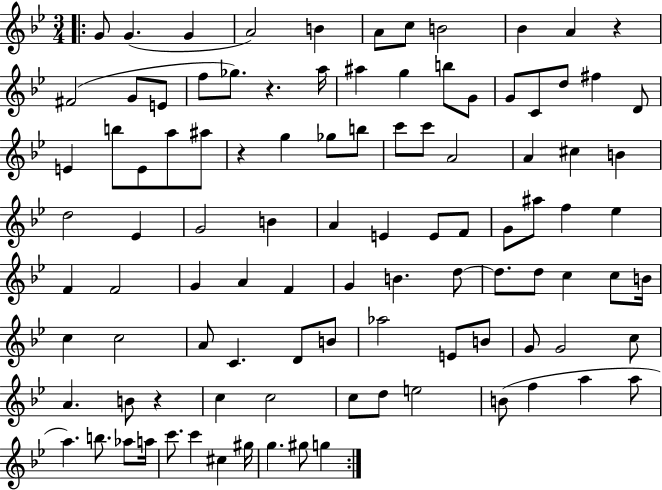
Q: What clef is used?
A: treble